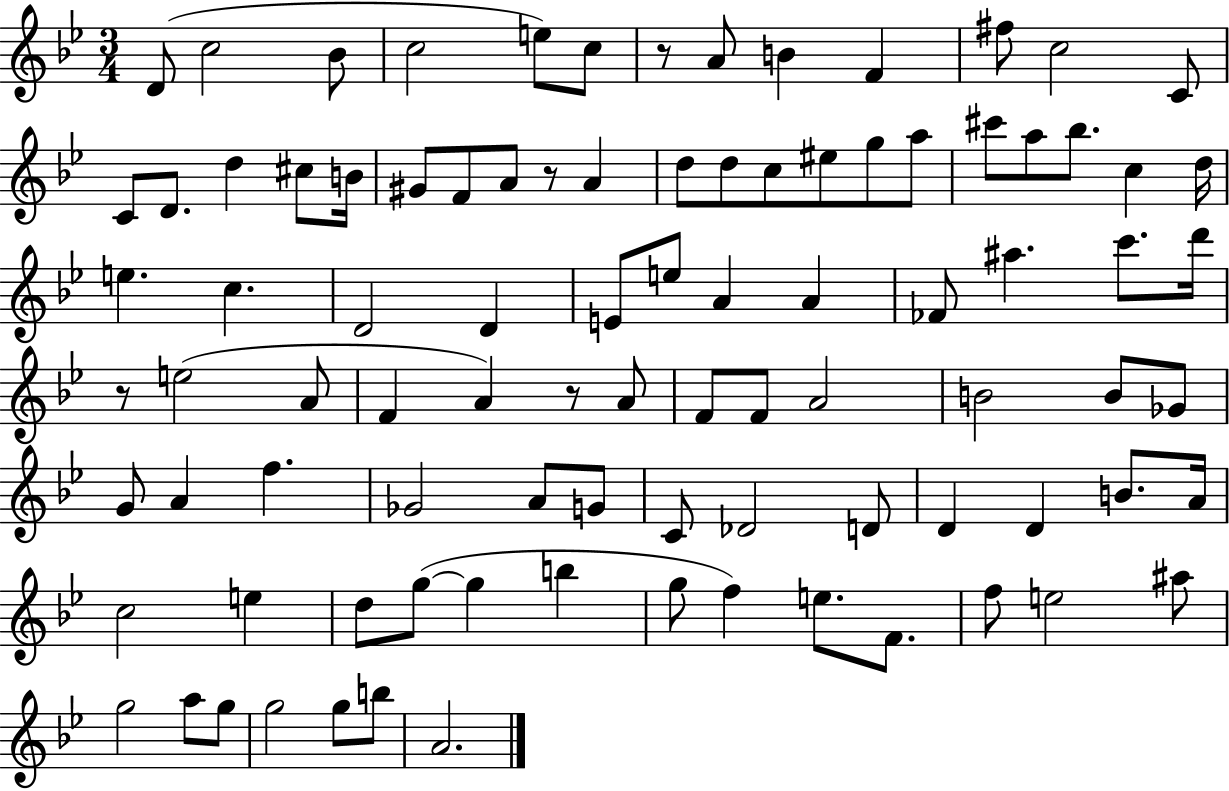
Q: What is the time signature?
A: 3/4